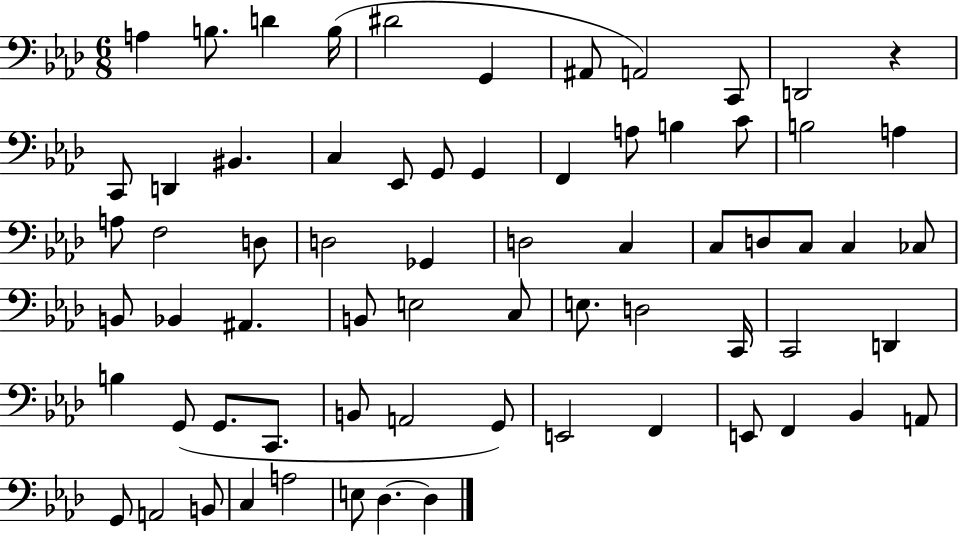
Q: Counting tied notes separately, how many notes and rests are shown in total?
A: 68